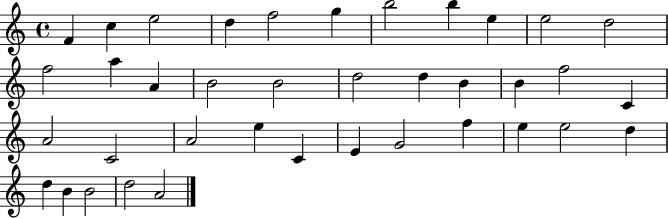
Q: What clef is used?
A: treble